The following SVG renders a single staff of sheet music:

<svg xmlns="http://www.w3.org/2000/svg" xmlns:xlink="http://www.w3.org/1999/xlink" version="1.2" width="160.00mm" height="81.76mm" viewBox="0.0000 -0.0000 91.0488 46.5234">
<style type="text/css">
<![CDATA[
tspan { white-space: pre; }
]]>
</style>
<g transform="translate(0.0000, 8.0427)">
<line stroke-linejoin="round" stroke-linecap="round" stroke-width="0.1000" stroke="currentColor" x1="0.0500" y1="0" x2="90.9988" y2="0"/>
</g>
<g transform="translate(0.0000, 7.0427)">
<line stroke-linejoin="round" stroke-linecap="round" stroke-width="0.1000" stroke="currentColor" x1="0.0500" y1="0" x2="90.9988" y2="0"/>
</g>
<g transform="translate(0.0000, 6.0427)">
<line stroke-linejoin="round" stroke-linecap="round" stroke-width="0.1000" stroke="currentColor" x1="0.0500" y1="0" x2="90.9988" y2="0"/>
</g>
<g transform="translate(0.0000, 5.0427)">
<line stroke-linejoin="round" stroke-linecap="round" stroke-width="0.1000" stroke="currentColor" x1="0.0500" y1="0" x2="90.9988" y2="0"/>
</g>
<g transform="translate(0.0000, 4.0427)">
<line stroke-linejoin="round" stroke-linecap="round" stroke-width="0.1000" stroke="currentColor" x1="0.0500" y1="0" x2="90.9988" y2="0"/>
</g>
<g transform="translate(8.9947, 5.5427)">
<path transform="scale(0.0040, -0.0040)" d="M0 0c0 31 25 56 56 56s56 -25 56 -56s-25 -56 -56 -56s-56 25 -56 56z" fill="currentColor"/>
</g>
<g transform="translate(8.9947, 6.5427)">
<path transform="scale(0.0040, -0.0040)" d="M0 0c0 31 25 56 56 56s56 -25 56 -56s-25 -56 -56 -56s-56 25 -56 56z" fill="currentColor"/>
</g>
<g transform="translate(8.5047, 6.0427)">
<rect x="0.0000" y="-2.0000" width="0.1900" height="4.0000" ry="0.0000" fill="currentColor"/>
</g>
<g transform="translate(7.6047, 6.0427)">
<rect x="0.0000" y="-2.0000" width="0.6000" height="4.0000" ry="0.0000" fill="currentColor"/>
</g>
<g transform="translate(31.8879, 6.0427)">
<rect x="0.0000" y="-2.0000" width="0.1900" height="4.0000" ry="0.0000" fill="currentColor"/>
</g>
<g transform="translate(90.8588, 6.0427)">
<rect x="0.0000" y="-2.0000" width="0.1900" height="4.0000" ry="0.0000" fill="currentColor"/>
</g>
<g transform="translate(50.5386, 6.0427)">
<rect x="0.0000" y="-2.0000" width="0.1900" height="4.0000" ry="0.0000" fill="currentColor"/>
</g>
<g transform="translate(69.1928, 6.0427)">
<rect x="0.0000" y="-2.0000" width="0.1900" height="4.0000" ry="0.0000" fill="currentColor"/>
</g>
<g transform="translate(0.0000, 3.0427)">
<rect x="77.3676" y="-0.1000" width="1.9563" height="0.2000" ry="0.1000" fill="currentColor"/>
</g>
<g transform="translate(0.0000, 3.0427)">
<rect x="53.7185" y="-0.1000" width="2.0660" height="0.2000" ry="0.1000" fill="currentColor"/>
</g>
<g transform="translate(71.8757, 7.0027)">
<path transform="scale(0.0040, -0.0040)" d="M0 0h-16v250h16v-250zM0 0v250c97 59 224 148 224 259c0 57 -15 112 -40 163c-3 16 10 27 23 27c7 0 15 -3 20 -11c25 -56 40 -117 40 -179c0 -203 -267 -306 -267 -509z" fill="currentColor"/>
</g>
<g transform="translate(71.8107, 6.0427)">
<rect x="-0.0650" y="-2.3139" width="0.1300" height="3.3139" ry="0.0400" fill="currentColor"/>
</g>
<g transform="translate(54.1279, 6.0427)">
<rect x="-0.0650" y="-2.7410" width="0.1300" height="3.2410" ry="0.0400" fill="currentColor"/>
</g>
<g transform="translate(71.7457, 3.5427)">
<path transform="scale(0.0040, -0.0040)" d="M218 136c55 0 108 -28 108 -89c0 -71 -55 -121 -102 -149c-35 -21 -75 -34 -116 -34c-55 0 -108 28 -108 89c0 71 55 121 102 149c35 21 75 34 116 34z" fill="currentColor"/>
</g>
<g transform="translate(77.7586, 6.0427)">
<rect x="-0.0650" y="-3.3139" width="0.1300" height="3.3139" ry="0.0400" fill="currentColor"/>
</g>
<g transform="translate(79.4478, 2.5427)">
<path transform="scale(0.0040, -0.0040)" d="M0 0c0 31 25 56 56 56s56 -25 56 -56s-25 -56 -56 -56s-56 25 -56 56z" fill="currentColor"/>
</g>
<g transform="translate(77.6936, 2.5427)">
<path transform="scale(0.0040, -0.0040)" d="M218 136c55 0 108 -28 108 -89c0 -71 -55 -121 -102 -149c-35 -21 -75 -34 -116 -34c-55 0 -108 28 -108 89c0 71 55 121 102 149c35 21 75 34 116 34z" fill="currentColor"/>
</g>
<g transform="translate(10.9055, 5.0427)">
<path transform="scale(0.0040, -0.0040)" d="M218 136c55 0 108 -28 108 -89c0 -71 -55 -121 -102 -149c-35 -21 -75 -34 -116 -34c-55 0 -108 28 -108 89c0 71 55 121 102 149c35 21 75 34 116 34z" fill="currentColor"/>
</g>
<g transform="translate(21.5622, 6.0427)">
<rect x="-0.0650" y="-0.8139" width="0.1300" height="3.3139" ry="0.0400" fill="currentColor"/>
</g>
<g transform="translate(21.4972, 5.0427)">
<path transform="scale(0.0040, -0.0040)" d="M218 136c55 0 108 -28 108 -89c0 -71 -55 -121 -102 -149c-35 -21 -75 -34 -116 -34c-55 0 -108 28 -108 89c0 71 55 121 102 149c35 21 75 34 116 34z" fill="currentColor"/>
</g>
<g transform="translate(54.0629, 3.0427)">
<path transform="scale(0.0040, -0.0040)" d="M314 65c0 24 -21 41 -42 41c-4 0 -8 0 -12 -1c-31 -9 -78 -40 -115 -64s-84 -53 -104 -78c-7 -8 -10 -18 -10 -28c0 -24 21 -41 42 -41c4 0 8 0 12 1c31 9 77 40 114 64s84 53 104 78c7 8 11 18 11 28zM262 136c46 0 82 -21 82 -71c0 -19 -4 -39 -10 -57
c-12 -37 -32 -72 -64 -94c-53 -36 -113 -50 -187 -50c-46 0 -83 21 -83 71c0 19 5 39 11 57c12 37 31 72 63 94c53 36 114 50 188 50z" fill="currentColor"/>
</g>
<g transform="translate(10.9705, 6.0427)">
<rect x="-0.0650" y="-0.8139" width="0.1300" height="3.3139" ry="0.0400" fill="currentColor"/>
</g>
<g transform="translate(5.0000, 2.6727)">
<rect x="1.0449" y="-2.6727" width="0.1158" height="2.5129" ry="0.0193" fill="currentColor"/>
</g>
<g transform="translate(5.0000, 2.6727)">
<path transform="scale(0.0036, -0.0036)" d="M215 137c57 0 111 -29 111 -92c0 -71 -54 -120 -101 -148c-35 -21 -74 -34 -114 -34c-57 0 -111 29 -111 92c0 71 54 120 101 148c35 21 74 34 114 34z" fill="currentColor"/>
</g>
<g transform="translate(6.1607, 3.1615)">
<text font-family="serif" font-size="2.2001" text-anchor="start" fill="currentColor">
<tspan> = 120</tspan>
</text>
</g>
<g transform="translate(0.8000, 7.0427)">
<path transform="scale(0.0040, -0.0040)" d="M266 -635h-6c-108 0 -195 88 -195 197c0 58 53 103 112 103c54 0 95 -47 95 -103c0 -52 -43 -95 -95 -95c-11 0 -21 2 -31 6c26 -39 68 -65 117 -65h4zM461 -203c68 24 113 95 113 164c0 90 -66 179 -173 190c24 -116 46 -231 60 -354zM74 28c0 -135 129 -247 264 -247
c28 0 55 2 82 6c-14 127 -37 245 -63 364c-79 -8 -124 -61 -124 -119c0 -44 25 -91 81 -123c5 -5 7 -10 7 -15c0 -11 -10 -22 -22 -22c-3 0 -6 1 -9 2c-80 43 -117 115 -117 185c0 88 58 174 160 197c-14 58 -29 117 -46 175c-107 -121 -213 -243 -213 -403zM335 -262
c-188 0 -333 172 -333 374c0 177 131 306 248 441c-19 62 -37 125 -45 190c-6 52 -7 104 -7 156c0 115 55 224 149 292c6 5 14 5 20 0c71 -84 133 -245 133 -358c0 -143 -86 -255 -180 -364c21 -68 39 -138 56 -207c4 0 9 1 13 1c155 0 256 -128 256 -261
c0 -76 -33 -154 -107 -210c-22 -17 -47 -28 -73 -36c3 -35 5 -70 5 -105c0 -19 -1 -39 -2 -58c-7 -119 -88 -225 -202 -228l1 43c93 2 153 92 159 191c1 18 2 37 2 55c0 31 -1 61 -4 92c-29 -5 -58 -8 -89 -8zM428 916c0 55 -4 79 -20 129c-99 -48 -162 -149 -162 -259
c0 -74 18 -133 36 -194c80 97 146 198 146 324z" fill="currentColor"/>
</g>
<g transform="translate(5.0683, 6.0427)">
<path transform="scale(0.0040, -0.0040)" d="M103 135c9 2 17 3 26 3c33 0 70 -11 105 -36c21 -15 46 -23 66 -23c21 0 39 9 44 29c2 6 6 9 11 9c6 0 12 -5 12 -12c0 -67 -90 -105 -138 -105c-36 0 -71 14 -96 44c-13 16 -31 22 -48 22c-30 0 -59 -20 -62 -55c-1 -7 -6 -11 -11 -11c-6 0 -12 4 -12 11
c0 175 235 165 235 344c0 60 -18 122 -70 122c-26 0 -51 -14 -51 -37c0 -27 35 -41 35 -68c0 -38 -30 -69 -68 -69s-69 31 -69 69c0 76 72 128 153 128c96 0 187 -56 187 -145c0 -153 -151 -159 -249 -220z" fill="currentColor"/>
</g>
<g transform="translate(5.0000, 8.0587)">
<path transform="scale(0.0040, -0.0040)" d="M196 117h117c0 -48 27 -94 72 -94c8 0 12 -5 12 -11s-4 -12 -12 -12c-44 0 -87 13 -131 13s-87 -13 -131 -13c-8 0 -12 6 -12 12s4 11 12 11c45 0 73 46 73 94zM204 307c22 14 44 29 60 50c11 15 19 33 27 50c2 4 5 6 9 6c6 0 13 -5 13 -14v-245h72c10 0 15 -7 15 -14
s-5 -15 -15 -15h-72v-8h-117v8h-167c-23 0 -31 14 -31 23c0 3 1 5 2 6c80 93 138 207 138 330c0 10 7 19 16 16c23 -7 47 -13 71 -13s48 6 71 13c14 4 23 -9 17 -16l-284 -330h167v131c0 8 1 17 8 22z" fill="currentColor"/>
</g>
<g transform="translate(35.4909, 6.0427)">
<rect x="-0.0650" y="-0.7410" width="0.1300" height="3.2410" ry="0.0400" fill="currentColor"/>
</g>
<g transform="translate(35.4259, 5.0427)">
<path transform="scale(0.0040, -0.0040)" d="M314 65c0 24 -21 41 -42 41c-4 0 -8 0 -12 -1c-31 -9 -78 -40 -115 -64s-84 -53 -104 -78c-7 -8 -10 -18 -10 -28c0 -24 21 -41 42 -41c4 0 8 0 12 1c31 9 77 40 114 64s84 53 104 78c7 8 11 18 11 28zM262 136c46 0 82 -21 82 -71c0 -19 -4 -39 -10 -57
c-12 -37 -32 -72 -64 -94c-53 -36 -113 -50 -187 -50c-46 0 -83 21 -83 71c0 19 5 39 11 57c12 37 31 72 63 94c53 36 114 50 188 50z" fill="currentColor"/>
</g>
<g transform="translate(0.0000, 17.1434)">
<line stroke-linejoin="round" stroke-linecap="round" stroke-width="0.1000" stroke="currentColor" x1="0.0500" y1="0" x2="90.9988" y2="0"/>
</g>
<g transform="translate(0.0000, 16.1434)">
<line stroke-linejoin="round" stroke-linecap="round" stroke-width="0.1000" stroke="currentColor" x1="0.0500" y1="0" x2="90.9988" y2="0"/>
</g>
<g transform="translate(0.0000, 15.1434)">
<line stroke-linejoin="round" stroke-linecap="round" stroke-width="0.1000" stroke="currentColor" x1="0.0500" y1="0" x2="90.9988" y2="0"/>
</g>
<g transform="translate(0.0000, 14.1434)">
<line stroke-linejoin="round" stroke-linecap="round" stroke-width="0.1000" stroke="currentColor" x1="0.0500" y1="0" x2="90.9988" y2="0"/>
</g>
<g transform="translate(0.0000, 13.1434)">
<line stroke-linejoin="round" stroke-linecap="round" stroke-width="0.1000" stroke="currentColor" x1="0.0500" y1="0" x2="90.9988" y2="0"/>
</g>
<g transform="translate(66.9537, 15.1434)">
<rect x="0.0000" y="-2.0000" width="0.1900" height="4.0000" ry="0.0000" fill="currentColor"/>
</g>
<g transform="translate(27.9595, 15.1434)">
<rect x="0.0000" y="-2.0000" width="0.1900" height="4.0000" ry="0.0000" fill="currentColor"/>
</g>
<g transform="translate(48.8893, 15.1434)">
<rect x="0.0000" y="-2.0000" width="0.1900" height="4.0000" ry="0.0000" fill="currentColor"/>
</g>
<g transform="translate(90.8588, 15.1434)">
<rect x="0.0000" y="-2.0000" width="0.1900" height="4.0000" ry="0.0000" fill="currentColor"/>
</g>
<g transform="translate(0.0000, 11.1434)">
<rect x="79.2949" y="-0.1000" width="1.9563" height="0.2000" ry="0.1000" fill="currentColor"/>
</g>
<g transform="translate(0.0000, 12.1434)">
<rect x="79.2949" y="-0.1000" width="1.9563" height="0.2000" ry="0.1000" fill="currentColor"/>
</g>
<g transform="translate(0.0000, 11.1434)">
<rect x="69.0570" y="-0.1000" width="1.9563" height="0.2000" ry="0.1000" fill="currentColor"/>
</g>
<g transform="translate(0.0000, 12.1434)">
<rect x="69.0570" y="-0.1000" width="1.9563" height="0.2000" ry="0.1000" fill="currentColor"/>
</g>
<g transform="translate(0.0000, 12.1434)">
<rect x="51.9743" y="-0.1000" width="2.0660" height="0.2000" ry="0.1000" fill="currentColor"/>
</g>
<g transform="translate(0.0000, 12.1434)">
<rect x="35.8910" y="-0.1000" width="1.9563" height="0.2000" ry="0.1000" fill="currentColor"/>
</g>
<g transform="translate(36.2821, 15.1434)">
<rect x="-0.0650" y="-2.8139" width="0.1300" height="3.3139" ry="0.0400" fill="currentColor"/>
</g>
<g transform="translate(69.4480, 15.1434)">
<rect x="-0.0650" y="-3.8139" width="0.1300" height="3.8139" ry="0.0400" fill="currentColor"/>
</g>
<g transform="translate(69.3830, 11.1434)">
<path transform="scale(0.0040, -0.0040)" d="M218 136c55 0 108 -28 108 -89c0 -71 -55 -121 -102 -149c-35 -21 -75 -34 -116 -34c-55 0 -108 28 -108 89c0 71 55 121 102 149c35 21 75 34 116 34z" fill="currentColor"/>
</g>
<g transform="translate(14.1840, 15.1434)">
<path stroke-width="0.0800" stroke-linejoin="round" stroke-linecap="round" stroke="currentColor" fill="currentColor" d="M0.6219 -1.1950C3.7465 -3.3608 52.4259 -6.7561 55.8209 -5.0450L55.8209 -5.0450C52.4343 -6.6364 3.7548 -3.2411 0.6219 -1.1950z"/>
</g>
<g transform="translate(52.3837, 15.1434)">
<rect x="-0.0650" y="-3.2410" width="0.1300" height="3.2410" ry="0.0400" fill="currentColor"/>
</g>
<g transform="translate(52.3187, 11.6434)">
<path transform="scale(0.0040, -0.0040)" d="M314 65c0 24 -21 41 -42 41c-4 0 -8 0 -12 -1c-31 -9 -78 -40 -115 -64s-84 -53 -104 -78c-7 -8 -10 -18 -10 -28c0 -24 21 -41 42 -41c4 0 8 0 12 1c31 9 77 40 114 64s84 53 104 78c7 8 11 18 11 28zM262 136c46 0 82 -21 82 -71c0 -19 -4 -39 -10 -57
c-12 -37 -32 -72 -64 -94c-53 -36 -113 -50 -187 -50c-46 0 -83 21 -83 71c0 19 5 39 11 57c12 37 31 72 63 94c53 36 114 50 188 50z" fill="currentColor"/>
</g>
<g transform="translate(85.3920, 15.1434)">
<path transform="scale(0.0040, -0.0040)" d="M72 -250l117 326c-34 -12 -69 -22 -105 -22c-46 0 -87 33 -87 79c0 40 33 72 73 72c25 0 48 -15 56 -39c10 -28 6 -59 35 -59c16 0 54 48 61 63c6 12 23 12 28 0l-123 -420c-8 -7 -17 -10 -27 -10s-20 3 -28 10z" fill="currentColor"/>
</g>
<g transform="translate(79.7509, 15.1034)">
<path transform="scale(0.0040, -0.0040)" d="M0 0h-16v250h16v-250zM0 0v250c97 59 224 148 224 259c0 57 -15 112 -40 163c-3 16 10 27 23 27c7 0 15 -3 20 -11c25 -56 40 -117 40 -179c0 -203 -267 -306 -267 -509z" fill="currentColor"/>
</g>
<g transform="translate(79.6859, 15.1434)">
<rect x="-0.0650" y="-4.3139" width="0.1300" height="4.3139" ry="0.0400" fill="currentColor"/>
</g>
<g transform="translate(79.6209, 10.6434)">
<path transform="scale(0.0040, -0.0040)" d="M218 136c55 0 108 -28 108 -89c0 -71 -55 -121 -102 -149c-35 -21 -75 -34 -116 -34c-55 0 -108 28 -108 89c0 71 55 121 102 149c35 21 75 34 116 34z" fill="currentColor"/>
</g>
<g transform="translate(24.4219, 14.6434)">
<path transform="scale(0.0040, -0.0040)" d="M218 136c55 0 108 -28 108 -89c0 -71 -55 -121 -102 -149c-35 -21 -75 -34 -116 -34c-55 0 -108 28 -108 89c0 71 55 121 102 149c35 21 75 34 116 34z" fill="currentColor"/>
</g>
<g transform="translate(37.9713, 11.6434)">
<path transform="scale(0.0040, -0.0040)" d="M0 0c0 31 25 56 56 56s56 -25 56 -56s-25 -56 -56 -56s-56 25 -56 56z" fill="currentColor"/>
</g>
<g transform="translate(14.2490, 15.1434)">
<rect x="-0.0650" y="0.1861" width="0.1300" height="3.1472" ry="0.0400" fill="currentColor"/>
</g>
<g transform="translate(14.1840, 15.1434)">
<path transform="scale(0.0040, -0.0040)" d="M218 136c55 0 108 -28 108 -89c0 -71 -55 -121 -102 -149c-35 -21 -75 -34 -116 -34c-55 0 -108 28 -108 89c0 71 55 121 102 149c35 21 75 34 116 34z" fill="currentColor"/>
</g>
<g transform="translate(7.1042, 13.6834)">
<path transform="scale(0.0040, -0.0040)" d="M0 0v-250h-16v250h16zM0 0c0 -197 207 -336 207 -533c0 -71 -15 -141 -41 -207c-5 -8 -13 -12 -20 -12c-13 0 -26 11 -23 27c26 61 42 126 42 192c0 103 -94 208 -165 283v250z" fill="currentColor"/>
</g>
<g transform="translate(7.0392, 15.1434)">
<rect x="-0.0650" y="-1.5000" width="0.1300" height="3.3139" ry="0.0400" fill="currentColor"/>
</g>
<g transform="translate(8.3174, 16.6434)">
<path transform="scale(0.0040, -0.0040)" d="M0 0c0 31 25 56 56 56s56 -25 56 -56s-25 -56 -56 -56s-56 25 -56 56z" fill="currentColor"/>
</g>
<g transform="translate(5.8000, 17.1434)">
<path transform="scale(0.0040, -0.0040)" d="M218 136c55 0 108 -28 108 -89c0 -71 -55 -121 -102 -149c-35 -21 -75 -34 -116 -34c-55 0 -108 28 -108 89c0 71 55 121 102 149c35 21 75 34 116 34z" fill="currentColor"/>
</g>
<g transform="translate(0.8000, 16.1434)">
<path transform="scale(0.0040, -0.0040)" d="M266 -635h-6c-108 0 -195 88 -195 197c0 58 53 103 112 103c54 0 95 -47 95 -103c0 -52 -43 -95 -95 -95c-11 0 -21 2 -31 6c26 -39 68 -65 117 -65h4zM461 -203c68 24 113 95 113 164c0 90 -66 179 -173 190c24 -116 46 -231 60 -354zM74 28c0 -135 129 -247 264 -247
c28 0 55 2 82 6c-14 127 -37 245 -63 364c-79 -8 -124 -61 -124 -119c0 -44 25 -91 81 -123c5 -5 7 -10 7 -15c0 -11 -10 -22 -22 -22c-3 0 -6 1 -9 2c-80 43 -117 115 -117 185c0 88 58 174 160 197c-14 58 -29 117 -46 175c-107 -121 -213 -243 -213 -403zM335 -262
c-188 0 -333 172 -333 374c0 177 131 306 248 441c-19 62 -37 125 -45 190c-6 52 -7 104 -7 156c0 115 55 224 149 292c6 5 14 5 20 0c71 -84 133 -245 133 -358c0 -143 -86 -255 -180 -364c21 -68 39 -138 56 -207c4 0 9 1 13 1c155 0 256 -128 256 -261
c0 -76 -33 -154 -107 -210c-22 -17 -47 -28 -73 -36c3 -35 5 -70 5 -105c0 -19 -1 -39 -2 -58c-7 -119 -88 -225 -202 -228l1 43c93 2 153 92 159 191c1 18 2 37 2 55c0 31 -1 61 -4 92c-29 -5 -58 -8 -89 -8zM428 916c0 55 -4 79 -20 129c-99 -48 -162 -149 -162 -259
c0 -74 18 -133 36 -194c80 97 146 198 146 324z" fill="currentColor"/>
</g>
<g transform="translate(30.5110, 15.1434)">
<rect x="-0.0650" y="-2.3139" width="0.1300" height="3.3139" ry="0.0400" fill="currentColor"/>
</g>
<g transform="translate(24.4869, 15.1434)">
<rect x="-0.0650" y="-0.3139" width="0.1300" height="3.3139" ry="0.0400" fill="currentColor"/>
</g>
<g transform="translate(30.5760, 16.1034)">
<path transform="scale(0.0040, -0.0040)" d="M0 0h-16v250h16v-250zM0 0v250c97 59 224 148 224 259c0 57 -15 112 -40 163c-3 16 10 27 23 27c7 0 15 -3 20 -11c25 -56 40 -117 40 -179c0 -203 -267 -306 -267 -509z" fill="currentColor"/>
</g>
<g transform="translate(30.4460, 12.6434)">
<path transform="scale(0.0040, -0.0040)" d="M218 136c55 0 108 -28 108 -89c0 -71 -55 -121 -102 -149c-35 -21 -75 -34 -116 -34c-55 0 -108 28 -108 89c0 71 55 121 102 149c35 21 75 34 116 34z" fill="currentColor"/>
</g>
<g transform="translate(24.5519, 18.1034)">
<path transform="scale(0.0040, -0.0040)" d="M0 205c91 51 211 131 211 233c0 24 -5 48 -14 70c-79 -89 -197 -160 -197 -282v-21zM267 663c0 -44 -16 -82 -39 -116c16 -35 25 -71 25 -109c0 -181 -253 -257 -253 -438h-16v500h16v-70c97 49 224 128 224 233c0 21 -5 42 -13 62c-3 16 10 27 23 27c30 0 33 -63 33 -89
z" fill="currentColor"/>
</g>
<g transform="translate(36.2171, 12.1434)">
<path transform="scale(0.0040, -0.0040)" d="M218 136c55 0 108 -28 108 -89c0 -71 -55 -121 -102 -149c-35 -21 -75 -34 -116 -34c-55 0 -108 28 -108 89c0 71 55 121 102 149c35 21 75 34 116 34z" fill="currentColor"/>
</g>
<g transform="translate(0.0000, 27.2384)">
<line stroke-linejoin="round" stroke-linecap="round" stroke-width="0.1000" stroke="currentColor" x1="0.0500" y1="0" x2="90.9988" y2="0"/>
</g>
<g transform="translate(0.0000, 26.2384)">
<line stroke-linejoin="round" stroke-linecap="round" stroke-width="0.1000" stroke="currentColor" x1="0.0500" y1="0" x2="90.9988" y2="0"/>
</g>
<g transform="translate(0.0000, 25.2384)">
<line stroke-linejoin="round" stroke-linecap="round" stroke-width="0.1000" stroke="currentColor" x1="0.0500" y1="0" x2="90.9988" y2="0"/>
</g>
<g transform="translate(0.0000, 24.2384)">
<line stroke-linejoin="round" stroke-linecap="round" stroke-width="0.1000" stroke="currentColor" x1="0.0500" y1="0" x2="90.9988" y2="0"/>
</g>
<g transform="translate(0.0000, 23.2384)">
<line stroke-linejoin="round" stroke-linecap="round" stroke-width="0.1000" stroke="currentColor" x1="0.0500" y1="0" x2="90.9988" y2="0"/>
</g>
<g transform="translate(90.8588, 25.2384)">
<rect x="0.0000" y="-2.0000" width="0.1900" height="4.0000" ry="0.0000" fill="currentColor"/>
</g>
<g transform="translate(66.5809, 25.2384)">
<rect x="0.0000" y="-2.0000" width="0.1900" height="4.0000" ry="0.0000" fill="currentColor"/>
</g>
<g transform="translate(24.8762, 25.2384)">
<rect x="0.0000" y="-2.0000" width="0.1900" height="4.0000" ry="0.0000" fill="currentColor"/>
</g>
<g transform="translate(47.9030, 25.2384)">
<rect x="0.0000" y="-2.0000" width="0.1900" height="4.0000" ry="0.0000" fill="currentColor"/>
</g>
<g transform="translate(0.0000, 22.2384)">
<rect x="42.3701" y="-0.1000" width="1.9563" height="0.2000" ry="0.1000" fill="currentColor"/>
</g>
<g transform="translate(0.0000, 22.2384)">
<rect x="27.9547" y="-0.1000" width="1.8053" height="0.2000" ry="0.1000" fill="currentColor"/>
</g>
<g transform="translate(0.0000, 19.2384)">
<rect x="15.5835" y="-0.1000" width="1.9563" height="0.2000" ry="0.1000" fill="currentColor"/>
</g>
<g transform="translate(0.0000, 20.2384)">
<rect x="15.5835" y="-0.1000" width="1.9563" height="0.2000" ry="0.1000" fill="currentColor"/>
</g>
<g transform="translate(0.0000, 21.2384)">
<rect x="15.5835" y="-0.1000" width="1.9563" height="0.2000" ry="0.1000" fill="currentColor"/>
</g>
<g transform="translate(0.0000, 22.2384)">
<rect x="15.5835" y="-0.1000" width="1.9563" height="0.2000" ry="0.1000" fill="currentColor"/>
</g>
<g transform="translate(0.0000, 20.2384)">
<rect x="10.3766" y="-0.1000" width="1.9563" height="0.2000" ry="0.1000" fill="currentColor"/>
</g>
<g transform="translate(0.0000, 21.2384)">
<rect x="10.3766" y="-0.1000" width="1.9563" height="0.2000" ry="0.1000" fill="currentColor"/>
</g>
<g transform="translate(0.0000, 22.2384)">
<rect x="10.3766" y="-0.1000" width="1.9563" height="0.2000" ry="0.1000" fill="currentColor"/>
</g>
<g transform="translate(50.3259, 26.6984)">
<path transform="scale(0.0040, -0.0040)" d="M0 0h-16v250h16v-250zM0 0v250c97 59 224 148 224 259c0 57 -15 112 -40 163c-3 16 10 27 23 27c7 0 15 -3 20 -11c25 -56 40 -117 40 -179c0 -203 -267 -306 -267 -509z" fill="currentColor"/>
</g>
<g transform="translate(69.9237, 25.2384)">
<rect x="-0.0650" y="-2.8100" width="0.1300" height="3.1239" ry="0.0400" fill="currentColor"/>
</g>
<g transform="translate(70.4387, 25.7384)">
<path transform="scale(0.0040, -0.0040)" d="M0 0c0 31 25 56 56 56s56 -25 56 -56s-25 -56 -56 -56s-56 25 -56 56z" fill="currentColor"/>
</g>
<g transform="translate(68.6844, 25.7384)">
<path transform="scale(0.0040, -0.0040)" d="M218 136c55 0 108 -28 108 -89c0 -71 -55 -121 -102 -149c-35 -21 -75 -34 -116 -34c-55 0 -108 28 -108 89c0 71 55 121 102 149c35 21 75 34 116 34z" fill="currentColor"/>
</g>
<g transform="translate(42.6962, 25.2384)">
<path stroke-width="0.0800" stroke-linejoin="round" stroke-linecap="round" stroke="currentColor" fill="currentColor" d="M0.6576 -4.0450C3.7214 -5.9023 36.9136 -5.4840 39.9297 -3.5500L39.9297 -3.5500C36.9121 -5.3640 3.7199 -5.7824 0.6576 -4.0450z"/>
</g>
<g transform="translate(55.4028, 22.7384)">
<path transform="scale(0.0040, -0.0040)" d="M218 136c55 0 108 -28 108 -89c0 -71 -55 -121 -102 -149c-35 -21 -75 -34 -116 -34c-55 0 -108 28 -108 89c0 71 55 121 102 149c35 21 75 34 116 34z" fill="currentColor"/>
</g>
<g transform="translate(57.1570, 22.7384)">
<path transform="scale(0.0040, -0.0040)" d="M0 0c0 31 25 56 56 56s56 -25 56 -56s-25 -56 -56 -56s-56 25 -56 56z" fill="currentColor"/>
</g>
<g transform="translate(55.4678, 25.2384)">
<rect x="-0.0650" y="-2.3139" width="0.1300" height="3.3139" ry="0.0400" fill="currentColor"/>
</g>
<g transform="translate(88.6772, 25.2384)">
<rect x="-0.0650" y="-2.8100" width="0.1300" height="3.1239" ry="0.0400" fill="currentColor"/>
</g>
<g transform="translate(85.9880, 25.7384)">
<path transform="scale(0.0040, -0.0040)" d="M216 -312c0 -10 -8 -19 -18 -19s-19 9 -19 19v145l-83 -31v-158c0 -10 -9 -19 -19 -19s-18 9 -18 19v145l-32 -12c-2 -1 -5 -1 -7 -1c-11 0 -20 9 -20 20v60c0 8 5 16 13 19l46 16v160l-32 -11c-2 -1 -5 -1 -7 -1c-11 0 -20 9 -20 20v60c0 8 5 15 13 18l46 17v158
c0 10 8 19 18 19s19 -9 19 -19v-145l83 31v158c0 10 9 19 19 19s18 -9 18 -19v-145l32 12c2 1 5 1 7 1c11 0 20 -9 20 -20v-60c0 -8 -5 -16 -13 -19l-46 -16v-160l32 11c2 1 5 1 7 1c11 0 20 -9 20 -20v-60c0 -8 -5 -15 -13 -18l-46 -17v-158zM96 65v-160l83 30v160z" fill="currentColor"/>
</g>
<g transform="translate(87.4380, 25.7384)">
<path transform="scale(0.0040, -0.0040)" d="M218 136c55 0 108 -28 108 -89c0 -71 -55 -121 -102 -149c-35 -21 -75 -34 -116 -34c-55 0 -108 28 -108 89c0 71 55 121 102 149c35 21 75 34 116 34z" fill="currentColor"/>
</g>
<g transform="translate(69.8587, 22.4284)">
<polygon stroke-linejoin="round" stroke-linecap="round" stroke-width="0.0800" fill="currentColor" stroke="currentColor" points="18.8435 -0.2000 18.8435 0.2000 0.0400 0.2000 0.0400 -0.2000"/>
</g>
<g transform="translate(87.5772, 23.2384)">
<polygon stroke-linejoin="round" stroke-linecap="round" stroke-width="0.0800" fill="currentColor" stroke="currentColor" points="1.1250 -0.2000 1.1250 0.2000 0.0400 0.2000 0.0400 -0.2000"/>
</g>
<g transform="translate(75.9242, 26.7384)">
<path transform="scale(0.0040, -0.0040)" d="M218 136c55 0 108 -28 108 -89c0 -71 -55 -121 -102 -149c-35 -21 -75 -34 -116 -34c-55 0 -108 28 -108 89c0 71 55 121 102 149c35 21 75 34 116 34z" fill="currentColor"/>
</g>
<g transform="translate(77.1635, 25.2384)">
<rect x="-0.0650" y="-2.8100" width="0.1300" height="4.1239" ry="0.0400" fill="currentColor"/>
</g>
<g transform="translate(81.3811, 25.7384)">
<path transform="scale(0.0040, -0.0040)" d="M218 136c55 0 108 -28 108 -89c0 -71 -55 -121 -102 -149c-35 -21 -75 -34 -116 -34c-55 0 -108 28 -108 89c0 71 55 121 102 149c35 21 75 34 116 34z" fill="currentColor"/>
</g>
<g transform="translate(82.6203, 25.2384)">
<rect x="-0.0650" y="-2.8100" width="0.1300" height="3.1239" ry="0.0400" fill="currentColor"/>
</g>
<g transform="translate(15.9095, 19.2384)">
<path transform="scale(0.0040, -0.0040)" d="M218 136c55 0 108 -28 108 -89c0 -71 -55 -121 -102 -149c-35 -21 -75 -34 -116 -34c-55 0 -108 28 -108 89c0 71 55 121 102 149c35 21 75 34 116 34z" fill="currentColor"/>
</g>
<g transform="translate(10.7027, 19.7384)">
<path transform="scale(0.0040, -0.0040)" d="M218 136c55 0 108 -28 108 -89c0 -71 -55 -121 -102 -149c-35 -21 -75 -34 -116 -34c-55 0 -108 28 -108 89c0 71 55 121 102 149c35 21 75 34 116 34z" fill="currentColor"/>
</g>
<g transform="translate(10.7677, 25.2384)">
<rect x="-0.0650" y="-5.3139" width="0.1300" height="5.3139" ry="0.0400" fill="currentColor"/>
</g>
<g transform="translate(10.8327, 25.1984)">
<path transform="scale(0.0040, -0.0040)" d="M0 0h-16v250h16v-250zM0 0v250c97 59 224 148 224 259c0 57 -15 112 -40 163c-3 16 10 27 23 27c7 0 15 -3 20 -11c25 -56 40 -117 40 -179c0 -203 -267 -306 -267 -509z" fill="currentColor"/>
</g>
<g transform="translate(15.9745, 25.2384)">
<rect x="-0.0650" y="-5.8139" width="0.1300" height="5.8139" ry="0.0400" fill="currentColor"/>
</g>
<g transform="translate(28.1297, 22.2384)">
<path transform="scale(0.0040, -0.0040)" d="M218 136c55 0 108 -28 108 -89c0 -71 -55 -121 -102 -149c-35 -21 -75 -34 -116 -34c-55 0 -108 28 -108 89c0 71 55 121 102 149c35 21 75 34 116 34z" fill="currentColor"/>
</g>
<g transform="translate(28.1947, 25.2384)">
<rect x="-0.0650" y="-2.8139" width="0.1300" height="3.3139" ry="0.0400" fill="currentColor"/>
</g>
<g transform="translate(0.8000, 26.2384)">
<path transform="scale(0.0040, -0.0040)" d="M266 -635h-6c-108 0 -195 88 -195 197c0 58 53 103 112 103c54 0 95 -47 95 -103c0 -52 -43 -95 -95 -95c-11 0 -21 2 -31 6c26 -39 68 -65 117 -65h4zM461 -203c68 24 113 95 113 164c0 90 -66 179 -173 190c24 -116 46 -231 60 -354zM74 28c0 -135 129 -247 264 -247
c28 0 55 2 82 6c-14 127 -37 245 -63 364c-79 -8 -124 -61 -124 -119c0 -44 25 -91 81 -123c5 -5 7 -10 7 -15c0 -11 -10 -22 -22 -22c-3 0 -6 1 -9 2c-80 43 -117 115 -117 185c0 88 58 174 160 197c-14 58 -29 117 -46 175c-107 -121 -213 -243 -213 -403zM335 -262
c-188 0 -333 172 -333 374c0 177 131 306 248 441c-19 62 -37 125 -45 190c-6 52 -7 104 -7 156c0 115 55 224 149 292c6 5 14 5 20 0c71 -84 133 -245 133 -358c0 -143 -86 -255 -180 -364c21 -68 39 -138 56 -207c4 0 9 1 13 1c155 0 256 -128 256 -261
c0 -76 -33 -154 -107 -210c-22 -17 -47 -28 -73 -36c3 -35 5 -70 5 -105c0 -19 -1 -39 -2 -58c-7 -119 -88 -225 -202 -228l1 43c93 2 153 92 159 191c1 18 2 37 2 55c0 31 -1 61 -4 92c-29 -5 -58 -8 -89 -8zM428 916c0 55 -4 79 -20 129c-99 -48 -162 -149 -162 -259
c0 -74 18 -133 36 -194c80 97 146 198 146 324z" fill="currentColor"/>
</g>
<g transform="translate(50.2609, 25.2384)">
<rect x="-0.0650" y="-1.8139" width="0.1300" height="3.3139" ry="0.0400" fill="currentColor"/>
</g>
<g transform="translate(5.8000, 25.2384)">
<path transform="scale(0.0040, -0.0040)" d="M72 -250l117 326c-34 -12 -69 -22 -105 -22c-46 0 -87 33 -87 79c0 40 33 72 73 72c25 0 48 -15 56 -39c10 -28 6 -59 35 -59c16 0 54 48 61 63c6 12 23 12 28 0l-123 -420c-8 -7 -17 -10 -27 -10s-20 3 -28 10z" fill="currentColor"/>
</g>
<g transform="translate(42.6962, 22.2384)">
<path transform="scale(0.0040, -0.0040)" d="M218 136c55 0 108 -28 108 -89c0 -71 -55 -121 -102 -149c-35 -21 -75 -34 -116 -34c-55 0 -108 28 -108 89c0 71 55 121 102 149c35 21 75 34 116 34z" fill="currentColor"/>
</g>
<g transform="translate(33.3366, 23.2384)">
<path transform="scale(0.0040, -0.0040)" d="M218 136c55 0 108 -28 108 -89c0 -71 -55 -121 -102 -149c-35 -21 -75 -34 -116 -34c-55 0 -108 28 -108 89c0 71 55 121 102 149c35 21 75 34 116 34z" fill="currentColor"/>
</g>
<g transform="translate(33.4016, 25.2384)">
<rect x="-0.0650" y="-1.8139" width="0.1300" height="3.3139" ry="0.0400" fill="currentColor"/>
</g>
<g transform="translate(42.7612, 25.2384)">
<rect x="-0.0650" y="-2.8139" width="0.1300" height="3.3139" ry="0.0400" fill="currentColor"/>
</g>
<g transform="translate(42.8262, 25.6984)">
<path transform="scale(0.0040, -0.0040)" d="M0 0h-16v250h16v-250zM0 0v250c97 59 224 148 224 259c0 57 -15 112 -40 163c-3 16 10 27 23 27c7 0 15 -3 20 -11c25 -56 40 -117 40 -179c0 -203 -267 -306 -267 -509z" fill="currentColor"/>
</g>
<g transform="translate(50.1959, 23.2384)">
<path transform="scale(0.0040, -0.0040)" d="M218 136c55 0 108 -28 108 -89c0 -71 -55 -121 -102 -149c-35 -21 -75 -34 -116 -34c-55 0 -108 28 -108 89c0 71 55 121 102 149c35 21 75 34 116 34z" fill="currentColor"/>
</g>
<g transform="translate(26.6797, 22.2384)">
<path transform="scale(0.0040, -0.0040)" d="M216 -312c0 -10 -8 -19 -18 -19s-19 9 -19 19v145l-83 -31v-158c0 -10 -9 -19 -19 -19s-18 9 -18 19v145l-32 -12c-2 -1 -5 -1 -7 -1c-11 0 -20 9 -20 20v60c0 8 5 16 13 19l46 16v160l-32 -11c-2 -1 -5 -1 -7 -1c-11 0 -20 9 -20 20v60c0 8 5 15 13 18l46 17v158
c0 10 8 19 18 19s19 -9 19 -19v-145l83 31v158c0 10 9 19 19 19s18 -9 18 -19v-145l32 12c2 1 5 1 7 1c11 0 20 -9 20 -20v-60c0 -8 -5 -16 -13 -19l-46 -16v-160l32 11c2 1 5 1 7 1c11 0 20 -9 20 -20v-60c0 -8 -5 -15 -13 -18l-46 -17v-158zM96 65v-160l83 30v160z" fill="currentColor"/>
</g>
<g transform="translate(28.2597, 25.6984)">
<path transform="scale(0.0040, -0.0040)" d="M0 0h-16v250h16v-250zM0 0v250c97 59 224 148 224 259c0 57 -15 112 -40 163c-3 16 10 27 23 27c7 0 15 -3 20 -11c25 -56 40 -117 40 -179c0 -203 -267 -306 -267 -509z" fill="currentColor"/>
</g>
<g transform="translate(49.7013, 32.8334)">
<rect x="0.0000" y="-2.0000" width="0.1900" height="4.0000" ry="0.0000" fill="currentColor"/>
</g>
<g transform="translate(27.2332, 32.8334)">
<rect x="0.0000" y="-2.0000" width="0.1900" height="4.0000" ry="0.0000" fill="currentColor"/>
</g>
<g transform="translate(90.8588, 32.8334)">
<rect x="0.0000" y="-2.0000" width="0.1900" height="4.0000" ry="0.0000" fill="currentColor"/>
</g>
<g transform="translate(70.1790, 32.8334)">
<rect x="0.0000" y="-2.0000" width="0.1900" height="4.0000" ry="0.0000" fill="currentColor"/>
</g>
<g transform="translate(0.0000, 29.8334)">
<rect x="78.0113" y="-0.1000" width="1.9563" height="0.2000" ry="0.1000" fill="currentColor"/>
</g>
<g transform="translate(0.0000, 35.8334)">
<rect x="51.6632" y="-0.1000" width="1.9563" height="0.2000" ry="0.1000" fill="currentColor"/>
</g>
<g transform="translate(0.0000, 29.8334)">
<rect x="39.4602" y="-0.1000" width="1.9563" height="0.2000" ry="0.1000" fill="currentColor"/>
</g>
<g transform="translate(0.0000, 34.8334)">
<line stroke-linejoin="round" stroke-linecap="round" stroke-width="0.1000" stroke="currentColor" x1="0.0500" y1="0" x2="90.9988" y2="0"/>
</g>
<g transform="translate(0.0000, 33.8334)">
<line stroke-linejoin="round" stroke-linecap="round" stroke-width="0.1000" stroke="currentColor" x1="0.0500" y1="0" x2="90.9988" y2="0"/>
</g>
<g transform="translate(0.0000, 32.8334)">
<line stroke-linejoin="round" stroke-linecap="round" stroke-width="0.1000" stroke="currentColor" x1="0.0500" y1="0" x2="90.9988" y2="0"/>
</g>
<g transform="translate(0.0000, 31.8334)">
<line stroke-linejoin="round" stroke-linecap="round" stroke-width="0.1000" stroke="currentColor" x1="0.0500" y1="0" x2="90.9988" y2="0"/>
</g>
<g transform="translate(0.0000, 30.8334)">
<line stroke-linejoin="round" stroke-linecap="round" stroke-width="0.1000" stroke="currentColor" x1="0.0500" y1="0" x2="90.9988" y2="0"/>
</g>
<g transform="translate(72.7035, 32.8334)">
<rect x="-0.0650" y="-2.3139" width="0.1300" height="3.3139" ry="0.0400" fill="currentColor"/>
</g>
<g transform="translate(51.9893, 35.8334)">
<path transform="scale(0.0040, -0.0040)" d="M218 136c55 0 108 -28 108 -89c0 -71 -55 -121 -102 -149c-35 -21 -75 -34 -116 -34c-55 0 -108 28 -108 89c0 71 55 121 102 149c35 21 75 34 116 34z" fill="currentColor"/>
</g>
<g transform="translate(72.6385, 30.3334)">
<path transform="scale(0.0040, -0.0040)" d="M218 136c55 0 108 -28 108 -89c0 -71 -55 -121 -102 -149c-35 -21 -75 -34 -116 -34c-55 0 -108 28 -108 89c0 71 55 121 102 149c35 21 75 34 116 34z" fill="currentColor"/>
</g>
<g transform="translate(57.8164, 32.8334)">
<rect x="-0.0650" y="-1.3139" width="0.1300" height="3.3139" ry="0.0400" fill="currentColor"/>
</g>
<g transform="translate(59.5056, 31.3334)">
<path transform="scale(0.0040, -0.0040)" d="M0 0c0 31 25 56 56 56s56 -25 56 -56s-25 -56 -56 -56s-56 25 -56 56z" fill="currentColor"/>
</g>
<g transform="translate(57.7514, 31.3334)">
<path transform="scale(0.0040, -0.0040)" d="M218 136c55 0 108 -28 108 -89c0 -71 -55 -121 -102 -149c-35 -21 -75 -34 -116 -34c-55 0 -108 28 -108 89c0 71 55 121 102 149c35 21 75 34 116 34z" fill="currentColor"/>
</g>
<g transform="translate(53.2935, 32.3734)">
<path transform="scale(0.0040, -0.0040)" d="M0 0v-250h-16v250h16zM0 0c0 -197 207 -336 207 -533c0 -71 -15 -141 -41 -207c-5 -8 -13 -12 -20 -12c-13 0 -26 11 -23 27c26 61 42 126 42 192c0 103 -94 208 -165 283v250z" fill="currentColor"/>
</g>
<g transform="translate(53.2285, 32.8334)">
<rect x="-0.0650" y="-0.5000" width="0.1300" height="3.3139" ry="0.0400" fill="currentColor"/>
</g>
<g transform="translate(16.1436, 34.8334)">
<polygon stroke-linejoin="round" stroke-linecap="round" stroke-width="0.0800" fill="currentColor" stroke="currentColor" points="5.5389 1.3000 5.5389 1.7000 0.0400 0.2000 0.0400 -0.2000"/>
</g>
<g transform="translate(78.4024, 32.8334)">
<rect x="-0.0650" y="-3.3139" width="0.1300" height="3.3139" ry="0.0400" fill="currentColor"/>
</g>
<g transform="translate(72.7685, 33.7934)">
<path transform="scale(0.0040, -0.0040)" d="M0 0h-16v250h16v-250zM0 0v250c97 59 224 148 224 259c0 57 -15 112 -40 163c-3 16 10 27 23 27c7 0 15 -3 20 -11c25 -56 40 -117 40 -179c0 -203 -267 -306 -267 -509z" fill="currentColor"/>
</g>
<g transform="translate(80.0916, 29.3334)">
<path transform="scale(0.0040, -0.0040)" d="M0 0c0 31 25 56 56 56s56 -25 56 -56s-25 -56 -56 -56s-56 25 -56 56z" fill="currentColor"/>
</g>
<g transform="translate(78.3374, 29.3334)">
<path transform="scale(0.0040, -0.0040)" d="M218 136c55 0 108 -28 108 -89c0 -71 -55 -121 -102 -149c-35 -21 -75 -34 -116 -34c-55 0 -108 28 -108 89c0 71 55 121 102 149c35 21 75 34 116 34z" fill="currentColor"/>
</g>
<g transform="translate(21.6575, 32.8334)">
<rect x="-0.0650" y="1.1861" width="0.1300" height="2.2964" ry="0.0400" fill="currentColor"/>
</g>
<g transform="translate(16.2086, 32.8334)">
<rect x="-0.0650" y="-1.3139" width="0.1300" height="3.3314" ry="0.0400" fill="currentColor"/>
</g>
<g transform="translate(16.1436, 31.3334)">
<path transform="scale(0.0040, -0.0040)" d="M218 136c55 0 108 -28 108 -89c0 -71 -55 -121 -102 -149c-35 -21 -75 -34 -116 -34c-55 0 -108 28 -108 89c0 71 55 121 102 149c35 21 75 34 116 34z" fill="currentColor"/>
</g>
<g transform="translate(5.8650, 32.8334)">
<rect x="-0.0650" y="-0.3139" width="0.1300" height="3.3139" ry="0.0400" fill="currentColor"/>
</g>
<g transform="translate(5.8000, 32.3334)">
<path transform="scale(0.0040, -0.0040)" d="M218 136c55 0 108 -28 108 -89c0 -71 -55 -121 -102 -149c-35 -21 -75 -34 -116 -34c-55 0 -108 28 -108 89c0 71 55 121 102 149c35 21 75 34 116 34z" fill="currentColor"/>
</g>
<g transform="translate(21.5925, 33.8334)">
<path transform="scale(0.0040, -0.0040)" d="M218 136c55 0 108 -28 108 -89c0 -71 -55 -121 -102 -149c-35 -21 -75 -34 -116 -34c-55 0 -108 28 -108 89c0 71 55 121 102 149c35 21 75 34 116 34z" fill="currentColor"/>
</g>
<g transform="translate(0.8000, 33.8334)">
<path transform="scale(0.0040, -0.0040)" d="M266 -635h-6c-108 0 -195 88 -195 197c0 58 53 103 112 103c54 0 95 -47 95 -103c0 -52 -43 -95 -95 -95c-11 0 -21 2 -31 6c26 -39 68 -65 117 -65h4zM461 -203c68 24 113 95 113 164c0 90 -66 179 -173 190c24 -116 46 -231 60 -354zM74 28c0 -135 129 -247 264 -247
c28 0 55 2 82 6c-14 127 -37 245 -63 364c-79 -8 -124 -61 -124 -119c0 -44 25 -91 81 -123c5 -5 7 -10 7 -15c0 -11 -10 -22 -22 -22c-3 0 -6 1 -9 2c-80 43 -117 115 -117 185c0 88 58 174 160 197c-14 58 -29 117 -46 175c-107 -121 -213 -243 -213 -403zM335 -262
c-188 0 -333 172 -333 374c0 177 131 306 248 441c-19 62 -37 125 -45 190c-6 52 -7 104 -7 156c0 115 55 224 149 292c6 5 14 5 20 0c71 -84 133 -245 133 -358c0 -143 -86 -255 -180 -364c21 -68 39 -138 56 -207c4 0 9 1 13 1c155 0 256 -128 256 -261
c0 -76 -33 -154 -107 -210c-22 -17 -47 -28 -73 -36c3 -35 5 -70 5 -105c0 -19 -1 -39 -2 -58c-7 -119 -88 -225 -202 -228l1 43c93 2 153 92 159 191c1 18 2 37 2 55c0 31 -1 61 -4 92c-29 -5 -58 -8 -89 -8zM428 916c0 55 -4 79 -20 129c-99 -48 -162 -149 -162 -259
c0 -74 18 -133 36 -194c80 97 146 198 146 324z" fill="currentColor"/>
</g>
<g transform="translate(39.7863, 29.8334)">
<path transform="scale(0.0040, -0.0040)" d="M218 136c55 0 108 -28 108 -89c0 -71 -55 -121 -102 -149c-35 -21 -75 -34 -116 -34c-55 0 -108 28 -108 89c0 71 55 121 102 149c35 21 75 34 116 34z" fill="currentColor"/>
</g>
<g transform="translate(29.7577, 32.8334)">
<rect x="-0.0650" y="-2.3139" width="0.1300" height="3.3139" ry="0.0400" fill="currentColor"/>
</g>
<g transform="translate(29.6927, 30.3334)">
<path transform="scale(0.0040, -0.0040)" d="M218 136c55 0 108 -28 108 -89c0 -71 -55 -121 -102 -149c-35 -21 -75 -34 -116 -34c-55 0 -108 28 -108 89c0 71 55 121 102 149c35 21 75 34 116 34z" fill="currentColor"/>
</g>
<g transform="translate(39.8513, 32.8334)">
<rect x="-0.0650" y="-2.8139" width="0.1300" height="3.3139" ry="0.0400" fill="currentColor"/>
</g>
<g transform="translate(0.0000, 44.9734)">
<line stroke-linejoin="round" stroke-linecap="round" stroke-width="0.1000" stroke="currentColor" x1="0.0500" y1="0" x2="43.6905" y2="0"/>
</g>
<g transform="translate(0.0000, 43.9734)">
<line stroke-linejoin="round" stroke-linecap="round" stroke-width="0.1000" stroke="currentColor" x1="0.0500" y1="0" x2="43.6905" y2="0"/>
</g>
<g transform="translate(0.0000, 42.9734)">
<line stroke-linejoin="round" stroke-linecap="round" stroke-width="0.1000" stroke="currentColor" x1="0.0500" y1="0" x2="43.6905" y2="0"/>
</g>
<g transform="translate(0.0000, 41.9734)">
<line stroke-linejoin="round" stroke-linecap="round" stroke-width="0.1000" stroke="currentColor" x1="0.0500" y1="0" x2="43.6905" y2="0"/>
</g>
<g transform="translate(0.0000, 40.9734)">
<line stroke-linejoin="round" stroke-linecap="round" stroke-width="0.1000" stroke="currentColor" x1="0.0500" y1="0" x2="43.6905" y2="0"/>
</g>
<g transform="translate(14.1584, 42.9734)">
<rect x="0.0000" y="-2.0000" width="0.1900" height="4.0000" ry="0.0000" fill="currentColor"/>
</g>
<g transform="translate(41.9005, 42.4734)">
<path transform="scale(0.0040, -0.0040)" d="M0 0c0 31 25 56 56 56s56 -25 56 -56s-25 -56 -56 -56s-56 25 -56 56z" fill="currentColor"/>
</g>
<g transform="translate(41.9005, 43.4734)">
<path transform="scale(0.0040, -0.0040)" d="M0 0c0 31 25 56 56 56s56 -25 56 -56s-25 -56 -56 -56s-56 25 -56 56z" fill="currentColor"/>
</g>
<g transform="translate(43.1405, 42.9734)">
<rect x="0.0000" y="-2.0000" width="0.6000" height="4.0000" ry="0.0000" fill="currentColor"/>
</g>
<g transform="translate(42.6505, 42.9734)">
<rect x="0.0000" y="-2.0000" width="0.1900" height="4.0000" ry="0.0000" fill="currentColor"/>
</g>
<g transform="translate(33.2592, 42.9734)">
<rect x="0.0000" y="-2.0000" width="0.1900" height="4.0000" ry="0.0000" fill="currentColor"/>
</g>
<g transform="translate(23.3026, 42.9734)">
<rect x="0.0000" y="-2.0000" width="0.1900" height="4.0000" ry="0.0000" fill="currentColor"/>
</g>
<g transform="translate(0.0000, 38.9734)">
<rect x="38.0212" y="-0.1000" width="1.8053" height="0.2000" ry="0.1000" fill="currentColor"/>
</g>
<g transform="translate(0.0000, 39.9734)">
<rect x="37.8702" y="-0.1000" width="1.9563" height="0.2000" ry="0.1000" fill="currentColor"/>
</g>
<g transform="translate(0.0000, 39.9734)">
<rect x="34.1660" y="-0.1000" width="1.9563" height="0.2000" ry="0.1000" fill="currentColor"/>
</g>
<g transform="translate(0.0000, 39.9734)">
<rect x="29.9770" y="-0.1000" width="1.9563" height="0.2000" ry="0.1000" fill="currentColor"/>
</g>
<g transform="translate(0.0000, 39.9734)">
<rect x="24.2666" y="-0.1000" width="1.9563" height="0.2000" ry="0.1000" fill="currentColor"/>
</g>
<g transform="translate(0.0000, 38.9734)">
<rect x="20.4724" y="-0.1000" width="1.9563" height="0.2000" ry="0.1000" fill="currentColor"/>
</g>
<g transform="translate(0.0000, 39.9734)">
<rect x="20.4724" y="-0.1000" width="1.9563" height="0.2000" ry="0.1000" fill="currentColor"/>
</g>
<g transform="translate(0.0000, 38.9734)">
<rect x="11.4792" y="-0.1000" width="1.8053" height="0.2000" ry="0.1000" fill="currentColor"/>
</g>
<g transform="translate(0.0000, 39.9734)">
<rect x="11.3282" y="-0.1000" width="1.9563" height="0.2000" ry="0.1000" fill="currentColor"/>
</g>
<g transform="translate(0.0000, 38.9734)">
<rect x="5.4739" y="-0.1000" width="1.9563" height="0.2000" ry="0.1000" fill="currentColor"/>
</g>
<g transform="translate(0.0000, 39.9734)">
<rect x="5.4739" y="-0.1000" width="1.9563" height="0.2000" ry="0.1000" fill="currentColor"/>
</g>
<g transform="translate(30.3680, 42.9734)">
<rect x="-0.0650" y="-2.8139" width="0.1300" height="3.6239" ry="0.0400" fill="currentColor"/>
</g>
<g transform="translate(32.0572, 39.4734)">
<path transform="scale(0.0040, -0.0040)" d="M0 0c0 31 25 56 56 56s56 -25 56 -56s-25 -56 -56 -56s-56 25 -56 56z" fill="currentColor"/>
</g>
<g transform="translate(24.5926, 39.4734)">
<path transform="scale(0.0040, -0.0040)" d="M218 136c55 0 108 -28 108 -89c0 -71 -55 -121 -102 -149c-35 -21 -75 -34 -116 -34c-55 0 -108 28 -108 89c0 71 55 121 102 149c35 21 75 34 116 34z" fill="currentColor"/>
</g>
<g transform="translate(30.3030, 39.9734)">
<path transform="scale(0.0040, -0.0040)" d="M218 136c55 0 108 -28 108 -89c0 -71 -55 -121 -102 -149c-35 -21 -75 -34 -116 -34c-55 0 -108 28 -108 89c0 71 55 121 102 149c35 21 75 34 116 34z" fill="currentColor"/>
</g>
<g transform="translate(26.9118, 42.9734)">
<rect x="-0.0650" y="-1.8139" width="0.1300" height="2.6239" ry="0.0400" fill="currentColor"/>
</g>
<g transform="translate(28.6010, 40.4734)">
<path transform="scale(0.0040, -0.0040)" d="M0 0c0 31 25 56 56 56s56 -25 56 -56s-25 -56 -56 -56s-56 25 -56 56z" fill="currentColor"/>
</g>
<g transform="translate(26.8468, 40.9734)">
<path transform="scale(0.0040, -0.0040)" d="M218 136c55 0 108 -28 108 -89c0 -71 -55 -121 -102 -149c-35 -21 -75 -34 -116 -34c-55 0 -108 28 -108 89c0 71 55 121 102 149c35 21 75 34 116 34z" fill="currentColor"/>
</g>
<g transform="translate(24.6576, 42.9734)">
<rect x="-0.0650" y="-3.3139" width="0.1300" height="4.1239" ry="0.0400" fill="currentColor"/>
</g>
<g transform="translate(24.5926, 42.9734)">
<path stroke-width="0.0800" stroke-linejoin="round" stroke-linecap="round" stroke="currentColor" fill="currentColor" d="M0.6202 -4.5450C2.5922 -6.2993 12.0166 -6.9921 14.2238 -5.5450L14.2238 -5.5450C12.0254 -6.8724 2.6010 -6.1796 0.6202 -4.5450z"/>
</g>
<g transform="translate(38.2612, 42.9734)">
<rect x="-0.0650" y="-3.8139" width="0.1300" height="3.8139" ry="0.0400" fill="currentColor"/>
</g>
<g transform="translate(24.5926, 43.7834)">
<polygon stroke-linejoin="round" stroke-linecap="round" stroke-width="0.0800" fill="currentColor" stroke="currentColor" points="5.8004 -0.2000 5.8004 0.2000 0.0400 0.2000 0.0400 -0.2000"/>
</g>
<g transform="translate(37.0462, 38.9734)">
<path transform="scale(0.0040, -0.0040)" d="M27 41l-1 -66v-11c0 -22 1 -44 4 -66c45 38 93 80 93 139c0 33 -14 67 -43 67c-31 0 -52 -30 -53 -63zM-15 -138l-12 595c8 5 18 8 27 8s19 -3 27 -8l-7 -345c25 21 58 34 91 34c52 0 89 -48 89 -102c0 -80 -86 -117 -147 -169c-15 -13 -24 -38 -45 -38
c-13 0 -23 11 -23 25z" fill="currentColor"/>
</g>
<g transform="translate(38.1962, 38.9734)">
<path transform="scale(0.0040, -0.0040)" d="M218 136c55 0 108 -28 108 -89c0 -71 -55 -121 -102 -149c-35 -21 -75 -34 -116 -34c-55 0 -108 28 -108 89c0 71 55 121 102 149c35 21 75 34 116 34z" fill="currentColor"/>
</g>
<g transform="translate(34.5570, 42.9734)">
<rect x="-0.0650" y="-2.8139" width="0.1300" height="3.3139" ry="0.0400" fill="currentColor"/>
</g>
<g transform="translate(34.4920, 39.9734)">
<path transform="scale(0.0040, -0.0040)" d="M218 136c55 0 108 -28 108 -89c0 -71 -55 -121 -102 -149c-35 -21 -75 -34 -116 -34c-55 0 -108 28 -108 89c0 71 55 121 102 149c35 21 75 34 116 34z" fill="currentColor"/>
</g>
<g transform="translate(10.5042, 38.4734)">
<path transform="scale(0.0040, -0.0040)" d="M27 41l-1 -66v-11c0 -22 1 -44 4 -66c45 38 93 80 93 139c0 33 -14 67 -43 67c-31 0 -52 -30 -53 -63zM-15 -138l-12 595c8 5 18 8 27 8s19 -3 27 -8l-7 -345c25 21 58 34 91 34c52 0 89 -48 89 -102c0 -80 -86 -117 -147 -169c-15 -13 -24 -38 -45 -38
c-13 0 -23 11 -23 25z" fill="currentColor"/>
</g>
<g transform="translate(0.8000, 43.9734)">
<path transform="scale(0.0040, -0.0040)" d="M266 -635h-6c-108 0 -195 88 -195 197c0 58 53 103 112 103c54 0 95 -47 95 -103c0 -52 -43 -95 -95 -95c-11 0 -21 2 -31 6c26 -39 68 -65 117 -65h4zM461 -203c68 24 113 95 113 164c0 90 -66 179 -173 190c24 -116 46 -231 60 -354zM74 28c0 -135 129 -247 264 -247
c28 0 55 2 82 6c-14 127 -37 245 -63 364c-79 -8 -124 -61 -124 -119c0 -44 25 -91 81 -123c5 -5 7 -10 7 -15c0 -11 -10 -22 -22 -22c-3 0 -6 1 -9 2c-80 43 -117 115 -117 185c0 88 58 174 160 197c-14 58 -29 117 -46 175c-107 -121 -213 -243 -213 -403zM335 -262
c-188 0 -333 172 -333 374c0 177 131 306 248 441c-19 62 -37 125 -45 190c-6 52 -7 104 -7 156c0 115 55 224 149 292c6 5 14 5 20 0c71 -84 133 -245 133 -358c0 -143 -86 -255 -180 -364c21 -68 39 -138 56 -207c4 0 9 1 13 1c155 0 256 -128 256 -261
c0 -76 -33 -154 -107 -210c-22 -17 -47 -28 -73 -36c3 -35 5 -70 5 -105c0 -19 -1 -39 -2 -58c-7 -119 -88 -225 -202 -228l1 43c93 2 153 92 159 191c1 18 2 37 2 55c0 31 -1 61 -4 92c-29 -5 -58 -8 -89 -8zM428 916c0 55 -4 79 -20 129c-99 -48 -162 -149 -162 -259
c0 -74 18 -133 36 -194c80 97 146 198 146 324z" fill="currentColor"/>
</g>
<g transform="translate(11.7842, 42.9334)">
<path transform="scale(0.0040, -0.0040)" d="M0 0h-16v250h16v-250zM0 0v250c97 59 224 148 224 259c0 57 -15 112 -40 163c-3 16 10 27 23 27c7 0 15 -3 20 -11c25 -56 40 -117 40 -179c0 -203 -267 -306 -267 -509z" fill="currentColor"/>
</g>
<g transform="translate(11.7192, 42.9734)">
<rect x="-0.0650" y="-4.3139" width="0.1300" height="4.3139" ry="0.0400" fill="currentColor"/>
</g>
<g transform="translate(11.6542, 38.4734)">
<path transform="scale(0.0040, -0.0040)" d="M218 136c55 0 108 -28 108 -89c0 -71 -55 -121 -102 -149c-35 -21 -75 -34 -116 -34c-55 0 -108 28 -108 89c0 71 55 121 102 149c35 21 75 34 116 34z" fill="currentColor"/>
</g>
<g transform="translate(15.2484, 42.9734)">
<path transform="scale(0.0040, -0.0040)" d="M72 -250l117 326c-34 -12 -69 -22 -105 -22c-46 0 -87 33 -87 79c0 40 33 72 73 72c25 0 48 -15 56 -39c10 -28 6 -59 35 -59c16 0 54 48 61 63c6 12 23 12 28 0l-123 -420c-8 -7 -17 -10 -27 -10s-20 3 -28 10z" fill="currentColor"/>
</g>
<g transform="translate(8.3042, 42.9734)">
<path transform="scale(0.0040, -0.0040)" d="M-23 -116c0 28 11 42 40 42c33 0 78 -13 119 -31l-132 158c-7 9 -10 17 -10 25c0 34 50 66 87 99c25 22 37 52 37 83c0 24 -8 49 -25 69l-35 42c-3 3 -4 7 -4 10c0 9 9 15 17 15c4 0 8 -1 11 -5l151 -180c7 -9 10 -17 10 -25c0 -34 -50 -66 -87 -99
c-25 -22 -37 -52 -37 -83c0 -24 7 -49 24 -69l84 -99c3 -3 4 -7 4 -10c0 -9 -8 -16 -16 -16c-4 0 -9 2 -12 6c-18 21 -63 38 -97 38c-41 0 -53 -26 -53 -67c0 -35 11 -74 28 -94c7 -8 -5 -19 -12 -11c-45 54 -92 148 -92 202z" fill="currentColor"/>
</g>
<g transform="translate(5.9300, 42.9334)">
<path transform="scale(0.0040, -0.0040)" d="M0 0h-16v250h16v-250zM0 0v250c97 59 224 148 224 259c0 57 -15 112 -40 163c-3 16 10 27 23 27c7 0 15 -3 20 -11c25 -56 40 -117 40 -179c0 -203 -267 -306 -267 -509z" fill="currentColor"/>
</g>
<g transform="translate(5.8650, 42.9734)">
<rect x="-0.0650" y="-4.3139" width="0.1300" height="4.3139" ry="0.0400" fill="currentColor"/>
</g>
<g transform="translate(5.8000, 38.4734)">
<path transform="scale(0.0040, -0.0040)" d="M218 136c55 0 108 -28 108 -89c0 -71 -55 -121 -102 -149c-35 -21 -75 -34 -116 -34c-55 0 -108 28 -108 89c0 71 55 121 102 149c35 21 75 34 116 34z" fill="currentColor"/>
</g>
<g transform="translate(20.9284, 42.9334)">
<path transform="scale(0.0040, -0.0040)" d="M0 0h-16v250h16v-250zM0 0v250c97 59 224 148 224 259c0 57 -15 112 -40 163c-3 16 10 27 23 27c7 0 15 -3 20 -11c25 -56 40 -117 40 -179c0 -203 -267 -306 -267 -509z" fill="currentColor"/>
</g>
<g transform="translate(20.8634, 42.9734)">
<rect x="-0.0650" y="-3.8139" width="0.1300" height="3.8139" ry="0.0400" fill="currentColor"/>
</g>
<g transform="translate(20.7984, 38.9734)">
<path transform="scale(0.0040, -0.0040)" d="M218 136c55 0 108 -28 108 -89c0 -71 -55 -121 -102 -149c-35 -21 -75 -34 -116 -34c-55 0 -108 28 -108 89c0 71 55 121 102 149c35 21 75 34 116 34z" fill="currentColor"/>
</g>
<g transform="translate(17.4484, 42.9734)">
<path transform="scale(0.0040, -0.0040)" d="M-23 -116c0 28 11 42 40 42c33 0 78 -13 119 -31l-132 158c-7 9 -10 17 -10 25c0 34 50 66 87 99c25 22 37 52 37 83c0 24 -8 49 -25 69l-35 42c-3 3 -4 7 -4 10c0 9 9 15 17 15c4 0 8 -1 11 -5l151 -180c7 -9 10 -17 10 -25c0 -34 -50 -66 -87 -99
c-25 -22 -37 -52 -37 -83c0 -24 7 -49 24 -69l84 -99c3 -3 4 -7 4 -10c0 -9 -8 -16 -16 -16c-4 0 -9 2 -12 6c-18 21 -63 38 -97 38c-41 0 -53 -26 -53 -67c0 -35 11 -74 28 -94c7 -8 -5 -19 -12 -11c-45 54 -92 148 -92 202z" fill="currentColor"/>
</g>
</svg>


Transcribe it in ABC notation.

X:1
T:
M:2/4
L:1/8
Q:1/4=120
K:C
|: d2 d2 | d4 | a4 | g b3 |
E3/2 (B2 c/2 | g a3 | b4 | c'2) d' z |
z f' g'2 | ^a f2 (^a | f g3 | A3/2 F A) ^A/2 |
c2 e G | g2 a2 | C e3 | g b3 |
d' z2 _d' | z z2 c' | (b f3/2 a3/2 | a2 _c'2) :|